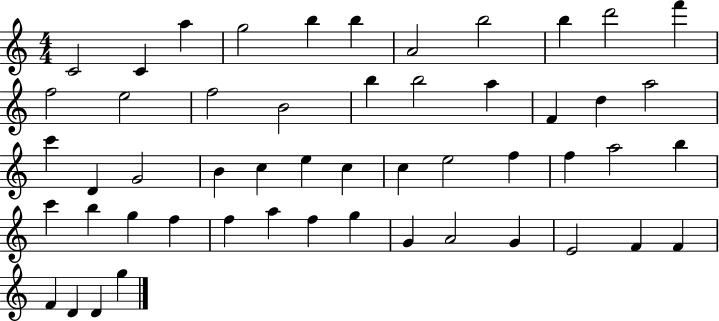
C4/h C4/q A5/q G5/h B5/q B5/q A4/h B5/h B5/q D6/h F6/q F5/h E5/h F5/h B4/h B5/q B5/h A5/q F4/q D5/q A5/h C6/q D4/q G4/h B4/q C5/q E5/q C5/q C5/q E5/h F5/q F5/q A5/h B5/q C6/q B5/q G5/q F5/q F5/q A5/q F5/q G5/q G4/q A4/h G4/q E4/h F4/q F4/q F4/q D4/q D4/q G5/q